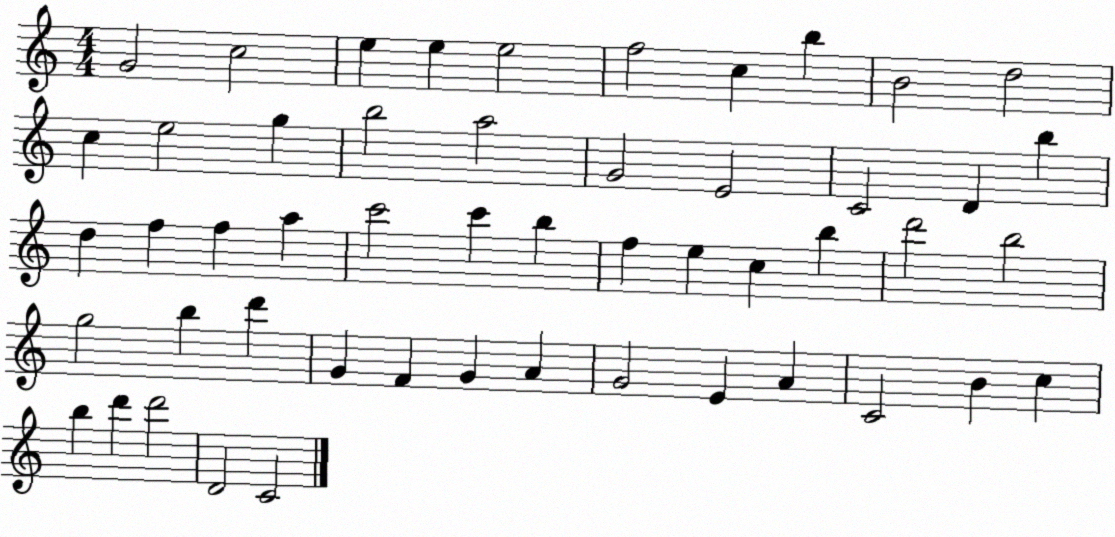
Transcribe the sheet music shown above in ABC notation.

X:1
T:
M:4/4
L:1/8
K:C
G4 c4 | e2 e2 e4 | f4 c2 b2 | B4 d4 |
c2 e4 g2 | b4 a4 | G4 E4 | C4 D2 b2 |
d2 f2 f2 a2 | c'4 c'2 b2 | f2 e2 c2 b2 | d'4 b4 |
g4 b2 d'2 | G2 F2 G2 A2 | G4 E2 A2 | C4 B2 c2 |
b2 d'2 d'4 | D4 C4 |]